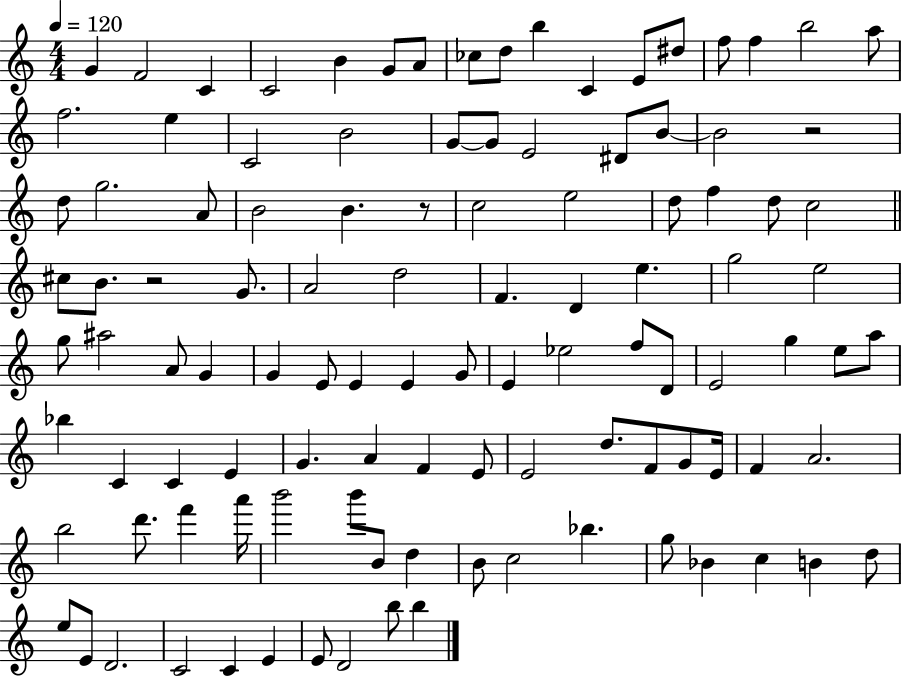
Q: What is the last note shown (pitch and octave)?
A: B5